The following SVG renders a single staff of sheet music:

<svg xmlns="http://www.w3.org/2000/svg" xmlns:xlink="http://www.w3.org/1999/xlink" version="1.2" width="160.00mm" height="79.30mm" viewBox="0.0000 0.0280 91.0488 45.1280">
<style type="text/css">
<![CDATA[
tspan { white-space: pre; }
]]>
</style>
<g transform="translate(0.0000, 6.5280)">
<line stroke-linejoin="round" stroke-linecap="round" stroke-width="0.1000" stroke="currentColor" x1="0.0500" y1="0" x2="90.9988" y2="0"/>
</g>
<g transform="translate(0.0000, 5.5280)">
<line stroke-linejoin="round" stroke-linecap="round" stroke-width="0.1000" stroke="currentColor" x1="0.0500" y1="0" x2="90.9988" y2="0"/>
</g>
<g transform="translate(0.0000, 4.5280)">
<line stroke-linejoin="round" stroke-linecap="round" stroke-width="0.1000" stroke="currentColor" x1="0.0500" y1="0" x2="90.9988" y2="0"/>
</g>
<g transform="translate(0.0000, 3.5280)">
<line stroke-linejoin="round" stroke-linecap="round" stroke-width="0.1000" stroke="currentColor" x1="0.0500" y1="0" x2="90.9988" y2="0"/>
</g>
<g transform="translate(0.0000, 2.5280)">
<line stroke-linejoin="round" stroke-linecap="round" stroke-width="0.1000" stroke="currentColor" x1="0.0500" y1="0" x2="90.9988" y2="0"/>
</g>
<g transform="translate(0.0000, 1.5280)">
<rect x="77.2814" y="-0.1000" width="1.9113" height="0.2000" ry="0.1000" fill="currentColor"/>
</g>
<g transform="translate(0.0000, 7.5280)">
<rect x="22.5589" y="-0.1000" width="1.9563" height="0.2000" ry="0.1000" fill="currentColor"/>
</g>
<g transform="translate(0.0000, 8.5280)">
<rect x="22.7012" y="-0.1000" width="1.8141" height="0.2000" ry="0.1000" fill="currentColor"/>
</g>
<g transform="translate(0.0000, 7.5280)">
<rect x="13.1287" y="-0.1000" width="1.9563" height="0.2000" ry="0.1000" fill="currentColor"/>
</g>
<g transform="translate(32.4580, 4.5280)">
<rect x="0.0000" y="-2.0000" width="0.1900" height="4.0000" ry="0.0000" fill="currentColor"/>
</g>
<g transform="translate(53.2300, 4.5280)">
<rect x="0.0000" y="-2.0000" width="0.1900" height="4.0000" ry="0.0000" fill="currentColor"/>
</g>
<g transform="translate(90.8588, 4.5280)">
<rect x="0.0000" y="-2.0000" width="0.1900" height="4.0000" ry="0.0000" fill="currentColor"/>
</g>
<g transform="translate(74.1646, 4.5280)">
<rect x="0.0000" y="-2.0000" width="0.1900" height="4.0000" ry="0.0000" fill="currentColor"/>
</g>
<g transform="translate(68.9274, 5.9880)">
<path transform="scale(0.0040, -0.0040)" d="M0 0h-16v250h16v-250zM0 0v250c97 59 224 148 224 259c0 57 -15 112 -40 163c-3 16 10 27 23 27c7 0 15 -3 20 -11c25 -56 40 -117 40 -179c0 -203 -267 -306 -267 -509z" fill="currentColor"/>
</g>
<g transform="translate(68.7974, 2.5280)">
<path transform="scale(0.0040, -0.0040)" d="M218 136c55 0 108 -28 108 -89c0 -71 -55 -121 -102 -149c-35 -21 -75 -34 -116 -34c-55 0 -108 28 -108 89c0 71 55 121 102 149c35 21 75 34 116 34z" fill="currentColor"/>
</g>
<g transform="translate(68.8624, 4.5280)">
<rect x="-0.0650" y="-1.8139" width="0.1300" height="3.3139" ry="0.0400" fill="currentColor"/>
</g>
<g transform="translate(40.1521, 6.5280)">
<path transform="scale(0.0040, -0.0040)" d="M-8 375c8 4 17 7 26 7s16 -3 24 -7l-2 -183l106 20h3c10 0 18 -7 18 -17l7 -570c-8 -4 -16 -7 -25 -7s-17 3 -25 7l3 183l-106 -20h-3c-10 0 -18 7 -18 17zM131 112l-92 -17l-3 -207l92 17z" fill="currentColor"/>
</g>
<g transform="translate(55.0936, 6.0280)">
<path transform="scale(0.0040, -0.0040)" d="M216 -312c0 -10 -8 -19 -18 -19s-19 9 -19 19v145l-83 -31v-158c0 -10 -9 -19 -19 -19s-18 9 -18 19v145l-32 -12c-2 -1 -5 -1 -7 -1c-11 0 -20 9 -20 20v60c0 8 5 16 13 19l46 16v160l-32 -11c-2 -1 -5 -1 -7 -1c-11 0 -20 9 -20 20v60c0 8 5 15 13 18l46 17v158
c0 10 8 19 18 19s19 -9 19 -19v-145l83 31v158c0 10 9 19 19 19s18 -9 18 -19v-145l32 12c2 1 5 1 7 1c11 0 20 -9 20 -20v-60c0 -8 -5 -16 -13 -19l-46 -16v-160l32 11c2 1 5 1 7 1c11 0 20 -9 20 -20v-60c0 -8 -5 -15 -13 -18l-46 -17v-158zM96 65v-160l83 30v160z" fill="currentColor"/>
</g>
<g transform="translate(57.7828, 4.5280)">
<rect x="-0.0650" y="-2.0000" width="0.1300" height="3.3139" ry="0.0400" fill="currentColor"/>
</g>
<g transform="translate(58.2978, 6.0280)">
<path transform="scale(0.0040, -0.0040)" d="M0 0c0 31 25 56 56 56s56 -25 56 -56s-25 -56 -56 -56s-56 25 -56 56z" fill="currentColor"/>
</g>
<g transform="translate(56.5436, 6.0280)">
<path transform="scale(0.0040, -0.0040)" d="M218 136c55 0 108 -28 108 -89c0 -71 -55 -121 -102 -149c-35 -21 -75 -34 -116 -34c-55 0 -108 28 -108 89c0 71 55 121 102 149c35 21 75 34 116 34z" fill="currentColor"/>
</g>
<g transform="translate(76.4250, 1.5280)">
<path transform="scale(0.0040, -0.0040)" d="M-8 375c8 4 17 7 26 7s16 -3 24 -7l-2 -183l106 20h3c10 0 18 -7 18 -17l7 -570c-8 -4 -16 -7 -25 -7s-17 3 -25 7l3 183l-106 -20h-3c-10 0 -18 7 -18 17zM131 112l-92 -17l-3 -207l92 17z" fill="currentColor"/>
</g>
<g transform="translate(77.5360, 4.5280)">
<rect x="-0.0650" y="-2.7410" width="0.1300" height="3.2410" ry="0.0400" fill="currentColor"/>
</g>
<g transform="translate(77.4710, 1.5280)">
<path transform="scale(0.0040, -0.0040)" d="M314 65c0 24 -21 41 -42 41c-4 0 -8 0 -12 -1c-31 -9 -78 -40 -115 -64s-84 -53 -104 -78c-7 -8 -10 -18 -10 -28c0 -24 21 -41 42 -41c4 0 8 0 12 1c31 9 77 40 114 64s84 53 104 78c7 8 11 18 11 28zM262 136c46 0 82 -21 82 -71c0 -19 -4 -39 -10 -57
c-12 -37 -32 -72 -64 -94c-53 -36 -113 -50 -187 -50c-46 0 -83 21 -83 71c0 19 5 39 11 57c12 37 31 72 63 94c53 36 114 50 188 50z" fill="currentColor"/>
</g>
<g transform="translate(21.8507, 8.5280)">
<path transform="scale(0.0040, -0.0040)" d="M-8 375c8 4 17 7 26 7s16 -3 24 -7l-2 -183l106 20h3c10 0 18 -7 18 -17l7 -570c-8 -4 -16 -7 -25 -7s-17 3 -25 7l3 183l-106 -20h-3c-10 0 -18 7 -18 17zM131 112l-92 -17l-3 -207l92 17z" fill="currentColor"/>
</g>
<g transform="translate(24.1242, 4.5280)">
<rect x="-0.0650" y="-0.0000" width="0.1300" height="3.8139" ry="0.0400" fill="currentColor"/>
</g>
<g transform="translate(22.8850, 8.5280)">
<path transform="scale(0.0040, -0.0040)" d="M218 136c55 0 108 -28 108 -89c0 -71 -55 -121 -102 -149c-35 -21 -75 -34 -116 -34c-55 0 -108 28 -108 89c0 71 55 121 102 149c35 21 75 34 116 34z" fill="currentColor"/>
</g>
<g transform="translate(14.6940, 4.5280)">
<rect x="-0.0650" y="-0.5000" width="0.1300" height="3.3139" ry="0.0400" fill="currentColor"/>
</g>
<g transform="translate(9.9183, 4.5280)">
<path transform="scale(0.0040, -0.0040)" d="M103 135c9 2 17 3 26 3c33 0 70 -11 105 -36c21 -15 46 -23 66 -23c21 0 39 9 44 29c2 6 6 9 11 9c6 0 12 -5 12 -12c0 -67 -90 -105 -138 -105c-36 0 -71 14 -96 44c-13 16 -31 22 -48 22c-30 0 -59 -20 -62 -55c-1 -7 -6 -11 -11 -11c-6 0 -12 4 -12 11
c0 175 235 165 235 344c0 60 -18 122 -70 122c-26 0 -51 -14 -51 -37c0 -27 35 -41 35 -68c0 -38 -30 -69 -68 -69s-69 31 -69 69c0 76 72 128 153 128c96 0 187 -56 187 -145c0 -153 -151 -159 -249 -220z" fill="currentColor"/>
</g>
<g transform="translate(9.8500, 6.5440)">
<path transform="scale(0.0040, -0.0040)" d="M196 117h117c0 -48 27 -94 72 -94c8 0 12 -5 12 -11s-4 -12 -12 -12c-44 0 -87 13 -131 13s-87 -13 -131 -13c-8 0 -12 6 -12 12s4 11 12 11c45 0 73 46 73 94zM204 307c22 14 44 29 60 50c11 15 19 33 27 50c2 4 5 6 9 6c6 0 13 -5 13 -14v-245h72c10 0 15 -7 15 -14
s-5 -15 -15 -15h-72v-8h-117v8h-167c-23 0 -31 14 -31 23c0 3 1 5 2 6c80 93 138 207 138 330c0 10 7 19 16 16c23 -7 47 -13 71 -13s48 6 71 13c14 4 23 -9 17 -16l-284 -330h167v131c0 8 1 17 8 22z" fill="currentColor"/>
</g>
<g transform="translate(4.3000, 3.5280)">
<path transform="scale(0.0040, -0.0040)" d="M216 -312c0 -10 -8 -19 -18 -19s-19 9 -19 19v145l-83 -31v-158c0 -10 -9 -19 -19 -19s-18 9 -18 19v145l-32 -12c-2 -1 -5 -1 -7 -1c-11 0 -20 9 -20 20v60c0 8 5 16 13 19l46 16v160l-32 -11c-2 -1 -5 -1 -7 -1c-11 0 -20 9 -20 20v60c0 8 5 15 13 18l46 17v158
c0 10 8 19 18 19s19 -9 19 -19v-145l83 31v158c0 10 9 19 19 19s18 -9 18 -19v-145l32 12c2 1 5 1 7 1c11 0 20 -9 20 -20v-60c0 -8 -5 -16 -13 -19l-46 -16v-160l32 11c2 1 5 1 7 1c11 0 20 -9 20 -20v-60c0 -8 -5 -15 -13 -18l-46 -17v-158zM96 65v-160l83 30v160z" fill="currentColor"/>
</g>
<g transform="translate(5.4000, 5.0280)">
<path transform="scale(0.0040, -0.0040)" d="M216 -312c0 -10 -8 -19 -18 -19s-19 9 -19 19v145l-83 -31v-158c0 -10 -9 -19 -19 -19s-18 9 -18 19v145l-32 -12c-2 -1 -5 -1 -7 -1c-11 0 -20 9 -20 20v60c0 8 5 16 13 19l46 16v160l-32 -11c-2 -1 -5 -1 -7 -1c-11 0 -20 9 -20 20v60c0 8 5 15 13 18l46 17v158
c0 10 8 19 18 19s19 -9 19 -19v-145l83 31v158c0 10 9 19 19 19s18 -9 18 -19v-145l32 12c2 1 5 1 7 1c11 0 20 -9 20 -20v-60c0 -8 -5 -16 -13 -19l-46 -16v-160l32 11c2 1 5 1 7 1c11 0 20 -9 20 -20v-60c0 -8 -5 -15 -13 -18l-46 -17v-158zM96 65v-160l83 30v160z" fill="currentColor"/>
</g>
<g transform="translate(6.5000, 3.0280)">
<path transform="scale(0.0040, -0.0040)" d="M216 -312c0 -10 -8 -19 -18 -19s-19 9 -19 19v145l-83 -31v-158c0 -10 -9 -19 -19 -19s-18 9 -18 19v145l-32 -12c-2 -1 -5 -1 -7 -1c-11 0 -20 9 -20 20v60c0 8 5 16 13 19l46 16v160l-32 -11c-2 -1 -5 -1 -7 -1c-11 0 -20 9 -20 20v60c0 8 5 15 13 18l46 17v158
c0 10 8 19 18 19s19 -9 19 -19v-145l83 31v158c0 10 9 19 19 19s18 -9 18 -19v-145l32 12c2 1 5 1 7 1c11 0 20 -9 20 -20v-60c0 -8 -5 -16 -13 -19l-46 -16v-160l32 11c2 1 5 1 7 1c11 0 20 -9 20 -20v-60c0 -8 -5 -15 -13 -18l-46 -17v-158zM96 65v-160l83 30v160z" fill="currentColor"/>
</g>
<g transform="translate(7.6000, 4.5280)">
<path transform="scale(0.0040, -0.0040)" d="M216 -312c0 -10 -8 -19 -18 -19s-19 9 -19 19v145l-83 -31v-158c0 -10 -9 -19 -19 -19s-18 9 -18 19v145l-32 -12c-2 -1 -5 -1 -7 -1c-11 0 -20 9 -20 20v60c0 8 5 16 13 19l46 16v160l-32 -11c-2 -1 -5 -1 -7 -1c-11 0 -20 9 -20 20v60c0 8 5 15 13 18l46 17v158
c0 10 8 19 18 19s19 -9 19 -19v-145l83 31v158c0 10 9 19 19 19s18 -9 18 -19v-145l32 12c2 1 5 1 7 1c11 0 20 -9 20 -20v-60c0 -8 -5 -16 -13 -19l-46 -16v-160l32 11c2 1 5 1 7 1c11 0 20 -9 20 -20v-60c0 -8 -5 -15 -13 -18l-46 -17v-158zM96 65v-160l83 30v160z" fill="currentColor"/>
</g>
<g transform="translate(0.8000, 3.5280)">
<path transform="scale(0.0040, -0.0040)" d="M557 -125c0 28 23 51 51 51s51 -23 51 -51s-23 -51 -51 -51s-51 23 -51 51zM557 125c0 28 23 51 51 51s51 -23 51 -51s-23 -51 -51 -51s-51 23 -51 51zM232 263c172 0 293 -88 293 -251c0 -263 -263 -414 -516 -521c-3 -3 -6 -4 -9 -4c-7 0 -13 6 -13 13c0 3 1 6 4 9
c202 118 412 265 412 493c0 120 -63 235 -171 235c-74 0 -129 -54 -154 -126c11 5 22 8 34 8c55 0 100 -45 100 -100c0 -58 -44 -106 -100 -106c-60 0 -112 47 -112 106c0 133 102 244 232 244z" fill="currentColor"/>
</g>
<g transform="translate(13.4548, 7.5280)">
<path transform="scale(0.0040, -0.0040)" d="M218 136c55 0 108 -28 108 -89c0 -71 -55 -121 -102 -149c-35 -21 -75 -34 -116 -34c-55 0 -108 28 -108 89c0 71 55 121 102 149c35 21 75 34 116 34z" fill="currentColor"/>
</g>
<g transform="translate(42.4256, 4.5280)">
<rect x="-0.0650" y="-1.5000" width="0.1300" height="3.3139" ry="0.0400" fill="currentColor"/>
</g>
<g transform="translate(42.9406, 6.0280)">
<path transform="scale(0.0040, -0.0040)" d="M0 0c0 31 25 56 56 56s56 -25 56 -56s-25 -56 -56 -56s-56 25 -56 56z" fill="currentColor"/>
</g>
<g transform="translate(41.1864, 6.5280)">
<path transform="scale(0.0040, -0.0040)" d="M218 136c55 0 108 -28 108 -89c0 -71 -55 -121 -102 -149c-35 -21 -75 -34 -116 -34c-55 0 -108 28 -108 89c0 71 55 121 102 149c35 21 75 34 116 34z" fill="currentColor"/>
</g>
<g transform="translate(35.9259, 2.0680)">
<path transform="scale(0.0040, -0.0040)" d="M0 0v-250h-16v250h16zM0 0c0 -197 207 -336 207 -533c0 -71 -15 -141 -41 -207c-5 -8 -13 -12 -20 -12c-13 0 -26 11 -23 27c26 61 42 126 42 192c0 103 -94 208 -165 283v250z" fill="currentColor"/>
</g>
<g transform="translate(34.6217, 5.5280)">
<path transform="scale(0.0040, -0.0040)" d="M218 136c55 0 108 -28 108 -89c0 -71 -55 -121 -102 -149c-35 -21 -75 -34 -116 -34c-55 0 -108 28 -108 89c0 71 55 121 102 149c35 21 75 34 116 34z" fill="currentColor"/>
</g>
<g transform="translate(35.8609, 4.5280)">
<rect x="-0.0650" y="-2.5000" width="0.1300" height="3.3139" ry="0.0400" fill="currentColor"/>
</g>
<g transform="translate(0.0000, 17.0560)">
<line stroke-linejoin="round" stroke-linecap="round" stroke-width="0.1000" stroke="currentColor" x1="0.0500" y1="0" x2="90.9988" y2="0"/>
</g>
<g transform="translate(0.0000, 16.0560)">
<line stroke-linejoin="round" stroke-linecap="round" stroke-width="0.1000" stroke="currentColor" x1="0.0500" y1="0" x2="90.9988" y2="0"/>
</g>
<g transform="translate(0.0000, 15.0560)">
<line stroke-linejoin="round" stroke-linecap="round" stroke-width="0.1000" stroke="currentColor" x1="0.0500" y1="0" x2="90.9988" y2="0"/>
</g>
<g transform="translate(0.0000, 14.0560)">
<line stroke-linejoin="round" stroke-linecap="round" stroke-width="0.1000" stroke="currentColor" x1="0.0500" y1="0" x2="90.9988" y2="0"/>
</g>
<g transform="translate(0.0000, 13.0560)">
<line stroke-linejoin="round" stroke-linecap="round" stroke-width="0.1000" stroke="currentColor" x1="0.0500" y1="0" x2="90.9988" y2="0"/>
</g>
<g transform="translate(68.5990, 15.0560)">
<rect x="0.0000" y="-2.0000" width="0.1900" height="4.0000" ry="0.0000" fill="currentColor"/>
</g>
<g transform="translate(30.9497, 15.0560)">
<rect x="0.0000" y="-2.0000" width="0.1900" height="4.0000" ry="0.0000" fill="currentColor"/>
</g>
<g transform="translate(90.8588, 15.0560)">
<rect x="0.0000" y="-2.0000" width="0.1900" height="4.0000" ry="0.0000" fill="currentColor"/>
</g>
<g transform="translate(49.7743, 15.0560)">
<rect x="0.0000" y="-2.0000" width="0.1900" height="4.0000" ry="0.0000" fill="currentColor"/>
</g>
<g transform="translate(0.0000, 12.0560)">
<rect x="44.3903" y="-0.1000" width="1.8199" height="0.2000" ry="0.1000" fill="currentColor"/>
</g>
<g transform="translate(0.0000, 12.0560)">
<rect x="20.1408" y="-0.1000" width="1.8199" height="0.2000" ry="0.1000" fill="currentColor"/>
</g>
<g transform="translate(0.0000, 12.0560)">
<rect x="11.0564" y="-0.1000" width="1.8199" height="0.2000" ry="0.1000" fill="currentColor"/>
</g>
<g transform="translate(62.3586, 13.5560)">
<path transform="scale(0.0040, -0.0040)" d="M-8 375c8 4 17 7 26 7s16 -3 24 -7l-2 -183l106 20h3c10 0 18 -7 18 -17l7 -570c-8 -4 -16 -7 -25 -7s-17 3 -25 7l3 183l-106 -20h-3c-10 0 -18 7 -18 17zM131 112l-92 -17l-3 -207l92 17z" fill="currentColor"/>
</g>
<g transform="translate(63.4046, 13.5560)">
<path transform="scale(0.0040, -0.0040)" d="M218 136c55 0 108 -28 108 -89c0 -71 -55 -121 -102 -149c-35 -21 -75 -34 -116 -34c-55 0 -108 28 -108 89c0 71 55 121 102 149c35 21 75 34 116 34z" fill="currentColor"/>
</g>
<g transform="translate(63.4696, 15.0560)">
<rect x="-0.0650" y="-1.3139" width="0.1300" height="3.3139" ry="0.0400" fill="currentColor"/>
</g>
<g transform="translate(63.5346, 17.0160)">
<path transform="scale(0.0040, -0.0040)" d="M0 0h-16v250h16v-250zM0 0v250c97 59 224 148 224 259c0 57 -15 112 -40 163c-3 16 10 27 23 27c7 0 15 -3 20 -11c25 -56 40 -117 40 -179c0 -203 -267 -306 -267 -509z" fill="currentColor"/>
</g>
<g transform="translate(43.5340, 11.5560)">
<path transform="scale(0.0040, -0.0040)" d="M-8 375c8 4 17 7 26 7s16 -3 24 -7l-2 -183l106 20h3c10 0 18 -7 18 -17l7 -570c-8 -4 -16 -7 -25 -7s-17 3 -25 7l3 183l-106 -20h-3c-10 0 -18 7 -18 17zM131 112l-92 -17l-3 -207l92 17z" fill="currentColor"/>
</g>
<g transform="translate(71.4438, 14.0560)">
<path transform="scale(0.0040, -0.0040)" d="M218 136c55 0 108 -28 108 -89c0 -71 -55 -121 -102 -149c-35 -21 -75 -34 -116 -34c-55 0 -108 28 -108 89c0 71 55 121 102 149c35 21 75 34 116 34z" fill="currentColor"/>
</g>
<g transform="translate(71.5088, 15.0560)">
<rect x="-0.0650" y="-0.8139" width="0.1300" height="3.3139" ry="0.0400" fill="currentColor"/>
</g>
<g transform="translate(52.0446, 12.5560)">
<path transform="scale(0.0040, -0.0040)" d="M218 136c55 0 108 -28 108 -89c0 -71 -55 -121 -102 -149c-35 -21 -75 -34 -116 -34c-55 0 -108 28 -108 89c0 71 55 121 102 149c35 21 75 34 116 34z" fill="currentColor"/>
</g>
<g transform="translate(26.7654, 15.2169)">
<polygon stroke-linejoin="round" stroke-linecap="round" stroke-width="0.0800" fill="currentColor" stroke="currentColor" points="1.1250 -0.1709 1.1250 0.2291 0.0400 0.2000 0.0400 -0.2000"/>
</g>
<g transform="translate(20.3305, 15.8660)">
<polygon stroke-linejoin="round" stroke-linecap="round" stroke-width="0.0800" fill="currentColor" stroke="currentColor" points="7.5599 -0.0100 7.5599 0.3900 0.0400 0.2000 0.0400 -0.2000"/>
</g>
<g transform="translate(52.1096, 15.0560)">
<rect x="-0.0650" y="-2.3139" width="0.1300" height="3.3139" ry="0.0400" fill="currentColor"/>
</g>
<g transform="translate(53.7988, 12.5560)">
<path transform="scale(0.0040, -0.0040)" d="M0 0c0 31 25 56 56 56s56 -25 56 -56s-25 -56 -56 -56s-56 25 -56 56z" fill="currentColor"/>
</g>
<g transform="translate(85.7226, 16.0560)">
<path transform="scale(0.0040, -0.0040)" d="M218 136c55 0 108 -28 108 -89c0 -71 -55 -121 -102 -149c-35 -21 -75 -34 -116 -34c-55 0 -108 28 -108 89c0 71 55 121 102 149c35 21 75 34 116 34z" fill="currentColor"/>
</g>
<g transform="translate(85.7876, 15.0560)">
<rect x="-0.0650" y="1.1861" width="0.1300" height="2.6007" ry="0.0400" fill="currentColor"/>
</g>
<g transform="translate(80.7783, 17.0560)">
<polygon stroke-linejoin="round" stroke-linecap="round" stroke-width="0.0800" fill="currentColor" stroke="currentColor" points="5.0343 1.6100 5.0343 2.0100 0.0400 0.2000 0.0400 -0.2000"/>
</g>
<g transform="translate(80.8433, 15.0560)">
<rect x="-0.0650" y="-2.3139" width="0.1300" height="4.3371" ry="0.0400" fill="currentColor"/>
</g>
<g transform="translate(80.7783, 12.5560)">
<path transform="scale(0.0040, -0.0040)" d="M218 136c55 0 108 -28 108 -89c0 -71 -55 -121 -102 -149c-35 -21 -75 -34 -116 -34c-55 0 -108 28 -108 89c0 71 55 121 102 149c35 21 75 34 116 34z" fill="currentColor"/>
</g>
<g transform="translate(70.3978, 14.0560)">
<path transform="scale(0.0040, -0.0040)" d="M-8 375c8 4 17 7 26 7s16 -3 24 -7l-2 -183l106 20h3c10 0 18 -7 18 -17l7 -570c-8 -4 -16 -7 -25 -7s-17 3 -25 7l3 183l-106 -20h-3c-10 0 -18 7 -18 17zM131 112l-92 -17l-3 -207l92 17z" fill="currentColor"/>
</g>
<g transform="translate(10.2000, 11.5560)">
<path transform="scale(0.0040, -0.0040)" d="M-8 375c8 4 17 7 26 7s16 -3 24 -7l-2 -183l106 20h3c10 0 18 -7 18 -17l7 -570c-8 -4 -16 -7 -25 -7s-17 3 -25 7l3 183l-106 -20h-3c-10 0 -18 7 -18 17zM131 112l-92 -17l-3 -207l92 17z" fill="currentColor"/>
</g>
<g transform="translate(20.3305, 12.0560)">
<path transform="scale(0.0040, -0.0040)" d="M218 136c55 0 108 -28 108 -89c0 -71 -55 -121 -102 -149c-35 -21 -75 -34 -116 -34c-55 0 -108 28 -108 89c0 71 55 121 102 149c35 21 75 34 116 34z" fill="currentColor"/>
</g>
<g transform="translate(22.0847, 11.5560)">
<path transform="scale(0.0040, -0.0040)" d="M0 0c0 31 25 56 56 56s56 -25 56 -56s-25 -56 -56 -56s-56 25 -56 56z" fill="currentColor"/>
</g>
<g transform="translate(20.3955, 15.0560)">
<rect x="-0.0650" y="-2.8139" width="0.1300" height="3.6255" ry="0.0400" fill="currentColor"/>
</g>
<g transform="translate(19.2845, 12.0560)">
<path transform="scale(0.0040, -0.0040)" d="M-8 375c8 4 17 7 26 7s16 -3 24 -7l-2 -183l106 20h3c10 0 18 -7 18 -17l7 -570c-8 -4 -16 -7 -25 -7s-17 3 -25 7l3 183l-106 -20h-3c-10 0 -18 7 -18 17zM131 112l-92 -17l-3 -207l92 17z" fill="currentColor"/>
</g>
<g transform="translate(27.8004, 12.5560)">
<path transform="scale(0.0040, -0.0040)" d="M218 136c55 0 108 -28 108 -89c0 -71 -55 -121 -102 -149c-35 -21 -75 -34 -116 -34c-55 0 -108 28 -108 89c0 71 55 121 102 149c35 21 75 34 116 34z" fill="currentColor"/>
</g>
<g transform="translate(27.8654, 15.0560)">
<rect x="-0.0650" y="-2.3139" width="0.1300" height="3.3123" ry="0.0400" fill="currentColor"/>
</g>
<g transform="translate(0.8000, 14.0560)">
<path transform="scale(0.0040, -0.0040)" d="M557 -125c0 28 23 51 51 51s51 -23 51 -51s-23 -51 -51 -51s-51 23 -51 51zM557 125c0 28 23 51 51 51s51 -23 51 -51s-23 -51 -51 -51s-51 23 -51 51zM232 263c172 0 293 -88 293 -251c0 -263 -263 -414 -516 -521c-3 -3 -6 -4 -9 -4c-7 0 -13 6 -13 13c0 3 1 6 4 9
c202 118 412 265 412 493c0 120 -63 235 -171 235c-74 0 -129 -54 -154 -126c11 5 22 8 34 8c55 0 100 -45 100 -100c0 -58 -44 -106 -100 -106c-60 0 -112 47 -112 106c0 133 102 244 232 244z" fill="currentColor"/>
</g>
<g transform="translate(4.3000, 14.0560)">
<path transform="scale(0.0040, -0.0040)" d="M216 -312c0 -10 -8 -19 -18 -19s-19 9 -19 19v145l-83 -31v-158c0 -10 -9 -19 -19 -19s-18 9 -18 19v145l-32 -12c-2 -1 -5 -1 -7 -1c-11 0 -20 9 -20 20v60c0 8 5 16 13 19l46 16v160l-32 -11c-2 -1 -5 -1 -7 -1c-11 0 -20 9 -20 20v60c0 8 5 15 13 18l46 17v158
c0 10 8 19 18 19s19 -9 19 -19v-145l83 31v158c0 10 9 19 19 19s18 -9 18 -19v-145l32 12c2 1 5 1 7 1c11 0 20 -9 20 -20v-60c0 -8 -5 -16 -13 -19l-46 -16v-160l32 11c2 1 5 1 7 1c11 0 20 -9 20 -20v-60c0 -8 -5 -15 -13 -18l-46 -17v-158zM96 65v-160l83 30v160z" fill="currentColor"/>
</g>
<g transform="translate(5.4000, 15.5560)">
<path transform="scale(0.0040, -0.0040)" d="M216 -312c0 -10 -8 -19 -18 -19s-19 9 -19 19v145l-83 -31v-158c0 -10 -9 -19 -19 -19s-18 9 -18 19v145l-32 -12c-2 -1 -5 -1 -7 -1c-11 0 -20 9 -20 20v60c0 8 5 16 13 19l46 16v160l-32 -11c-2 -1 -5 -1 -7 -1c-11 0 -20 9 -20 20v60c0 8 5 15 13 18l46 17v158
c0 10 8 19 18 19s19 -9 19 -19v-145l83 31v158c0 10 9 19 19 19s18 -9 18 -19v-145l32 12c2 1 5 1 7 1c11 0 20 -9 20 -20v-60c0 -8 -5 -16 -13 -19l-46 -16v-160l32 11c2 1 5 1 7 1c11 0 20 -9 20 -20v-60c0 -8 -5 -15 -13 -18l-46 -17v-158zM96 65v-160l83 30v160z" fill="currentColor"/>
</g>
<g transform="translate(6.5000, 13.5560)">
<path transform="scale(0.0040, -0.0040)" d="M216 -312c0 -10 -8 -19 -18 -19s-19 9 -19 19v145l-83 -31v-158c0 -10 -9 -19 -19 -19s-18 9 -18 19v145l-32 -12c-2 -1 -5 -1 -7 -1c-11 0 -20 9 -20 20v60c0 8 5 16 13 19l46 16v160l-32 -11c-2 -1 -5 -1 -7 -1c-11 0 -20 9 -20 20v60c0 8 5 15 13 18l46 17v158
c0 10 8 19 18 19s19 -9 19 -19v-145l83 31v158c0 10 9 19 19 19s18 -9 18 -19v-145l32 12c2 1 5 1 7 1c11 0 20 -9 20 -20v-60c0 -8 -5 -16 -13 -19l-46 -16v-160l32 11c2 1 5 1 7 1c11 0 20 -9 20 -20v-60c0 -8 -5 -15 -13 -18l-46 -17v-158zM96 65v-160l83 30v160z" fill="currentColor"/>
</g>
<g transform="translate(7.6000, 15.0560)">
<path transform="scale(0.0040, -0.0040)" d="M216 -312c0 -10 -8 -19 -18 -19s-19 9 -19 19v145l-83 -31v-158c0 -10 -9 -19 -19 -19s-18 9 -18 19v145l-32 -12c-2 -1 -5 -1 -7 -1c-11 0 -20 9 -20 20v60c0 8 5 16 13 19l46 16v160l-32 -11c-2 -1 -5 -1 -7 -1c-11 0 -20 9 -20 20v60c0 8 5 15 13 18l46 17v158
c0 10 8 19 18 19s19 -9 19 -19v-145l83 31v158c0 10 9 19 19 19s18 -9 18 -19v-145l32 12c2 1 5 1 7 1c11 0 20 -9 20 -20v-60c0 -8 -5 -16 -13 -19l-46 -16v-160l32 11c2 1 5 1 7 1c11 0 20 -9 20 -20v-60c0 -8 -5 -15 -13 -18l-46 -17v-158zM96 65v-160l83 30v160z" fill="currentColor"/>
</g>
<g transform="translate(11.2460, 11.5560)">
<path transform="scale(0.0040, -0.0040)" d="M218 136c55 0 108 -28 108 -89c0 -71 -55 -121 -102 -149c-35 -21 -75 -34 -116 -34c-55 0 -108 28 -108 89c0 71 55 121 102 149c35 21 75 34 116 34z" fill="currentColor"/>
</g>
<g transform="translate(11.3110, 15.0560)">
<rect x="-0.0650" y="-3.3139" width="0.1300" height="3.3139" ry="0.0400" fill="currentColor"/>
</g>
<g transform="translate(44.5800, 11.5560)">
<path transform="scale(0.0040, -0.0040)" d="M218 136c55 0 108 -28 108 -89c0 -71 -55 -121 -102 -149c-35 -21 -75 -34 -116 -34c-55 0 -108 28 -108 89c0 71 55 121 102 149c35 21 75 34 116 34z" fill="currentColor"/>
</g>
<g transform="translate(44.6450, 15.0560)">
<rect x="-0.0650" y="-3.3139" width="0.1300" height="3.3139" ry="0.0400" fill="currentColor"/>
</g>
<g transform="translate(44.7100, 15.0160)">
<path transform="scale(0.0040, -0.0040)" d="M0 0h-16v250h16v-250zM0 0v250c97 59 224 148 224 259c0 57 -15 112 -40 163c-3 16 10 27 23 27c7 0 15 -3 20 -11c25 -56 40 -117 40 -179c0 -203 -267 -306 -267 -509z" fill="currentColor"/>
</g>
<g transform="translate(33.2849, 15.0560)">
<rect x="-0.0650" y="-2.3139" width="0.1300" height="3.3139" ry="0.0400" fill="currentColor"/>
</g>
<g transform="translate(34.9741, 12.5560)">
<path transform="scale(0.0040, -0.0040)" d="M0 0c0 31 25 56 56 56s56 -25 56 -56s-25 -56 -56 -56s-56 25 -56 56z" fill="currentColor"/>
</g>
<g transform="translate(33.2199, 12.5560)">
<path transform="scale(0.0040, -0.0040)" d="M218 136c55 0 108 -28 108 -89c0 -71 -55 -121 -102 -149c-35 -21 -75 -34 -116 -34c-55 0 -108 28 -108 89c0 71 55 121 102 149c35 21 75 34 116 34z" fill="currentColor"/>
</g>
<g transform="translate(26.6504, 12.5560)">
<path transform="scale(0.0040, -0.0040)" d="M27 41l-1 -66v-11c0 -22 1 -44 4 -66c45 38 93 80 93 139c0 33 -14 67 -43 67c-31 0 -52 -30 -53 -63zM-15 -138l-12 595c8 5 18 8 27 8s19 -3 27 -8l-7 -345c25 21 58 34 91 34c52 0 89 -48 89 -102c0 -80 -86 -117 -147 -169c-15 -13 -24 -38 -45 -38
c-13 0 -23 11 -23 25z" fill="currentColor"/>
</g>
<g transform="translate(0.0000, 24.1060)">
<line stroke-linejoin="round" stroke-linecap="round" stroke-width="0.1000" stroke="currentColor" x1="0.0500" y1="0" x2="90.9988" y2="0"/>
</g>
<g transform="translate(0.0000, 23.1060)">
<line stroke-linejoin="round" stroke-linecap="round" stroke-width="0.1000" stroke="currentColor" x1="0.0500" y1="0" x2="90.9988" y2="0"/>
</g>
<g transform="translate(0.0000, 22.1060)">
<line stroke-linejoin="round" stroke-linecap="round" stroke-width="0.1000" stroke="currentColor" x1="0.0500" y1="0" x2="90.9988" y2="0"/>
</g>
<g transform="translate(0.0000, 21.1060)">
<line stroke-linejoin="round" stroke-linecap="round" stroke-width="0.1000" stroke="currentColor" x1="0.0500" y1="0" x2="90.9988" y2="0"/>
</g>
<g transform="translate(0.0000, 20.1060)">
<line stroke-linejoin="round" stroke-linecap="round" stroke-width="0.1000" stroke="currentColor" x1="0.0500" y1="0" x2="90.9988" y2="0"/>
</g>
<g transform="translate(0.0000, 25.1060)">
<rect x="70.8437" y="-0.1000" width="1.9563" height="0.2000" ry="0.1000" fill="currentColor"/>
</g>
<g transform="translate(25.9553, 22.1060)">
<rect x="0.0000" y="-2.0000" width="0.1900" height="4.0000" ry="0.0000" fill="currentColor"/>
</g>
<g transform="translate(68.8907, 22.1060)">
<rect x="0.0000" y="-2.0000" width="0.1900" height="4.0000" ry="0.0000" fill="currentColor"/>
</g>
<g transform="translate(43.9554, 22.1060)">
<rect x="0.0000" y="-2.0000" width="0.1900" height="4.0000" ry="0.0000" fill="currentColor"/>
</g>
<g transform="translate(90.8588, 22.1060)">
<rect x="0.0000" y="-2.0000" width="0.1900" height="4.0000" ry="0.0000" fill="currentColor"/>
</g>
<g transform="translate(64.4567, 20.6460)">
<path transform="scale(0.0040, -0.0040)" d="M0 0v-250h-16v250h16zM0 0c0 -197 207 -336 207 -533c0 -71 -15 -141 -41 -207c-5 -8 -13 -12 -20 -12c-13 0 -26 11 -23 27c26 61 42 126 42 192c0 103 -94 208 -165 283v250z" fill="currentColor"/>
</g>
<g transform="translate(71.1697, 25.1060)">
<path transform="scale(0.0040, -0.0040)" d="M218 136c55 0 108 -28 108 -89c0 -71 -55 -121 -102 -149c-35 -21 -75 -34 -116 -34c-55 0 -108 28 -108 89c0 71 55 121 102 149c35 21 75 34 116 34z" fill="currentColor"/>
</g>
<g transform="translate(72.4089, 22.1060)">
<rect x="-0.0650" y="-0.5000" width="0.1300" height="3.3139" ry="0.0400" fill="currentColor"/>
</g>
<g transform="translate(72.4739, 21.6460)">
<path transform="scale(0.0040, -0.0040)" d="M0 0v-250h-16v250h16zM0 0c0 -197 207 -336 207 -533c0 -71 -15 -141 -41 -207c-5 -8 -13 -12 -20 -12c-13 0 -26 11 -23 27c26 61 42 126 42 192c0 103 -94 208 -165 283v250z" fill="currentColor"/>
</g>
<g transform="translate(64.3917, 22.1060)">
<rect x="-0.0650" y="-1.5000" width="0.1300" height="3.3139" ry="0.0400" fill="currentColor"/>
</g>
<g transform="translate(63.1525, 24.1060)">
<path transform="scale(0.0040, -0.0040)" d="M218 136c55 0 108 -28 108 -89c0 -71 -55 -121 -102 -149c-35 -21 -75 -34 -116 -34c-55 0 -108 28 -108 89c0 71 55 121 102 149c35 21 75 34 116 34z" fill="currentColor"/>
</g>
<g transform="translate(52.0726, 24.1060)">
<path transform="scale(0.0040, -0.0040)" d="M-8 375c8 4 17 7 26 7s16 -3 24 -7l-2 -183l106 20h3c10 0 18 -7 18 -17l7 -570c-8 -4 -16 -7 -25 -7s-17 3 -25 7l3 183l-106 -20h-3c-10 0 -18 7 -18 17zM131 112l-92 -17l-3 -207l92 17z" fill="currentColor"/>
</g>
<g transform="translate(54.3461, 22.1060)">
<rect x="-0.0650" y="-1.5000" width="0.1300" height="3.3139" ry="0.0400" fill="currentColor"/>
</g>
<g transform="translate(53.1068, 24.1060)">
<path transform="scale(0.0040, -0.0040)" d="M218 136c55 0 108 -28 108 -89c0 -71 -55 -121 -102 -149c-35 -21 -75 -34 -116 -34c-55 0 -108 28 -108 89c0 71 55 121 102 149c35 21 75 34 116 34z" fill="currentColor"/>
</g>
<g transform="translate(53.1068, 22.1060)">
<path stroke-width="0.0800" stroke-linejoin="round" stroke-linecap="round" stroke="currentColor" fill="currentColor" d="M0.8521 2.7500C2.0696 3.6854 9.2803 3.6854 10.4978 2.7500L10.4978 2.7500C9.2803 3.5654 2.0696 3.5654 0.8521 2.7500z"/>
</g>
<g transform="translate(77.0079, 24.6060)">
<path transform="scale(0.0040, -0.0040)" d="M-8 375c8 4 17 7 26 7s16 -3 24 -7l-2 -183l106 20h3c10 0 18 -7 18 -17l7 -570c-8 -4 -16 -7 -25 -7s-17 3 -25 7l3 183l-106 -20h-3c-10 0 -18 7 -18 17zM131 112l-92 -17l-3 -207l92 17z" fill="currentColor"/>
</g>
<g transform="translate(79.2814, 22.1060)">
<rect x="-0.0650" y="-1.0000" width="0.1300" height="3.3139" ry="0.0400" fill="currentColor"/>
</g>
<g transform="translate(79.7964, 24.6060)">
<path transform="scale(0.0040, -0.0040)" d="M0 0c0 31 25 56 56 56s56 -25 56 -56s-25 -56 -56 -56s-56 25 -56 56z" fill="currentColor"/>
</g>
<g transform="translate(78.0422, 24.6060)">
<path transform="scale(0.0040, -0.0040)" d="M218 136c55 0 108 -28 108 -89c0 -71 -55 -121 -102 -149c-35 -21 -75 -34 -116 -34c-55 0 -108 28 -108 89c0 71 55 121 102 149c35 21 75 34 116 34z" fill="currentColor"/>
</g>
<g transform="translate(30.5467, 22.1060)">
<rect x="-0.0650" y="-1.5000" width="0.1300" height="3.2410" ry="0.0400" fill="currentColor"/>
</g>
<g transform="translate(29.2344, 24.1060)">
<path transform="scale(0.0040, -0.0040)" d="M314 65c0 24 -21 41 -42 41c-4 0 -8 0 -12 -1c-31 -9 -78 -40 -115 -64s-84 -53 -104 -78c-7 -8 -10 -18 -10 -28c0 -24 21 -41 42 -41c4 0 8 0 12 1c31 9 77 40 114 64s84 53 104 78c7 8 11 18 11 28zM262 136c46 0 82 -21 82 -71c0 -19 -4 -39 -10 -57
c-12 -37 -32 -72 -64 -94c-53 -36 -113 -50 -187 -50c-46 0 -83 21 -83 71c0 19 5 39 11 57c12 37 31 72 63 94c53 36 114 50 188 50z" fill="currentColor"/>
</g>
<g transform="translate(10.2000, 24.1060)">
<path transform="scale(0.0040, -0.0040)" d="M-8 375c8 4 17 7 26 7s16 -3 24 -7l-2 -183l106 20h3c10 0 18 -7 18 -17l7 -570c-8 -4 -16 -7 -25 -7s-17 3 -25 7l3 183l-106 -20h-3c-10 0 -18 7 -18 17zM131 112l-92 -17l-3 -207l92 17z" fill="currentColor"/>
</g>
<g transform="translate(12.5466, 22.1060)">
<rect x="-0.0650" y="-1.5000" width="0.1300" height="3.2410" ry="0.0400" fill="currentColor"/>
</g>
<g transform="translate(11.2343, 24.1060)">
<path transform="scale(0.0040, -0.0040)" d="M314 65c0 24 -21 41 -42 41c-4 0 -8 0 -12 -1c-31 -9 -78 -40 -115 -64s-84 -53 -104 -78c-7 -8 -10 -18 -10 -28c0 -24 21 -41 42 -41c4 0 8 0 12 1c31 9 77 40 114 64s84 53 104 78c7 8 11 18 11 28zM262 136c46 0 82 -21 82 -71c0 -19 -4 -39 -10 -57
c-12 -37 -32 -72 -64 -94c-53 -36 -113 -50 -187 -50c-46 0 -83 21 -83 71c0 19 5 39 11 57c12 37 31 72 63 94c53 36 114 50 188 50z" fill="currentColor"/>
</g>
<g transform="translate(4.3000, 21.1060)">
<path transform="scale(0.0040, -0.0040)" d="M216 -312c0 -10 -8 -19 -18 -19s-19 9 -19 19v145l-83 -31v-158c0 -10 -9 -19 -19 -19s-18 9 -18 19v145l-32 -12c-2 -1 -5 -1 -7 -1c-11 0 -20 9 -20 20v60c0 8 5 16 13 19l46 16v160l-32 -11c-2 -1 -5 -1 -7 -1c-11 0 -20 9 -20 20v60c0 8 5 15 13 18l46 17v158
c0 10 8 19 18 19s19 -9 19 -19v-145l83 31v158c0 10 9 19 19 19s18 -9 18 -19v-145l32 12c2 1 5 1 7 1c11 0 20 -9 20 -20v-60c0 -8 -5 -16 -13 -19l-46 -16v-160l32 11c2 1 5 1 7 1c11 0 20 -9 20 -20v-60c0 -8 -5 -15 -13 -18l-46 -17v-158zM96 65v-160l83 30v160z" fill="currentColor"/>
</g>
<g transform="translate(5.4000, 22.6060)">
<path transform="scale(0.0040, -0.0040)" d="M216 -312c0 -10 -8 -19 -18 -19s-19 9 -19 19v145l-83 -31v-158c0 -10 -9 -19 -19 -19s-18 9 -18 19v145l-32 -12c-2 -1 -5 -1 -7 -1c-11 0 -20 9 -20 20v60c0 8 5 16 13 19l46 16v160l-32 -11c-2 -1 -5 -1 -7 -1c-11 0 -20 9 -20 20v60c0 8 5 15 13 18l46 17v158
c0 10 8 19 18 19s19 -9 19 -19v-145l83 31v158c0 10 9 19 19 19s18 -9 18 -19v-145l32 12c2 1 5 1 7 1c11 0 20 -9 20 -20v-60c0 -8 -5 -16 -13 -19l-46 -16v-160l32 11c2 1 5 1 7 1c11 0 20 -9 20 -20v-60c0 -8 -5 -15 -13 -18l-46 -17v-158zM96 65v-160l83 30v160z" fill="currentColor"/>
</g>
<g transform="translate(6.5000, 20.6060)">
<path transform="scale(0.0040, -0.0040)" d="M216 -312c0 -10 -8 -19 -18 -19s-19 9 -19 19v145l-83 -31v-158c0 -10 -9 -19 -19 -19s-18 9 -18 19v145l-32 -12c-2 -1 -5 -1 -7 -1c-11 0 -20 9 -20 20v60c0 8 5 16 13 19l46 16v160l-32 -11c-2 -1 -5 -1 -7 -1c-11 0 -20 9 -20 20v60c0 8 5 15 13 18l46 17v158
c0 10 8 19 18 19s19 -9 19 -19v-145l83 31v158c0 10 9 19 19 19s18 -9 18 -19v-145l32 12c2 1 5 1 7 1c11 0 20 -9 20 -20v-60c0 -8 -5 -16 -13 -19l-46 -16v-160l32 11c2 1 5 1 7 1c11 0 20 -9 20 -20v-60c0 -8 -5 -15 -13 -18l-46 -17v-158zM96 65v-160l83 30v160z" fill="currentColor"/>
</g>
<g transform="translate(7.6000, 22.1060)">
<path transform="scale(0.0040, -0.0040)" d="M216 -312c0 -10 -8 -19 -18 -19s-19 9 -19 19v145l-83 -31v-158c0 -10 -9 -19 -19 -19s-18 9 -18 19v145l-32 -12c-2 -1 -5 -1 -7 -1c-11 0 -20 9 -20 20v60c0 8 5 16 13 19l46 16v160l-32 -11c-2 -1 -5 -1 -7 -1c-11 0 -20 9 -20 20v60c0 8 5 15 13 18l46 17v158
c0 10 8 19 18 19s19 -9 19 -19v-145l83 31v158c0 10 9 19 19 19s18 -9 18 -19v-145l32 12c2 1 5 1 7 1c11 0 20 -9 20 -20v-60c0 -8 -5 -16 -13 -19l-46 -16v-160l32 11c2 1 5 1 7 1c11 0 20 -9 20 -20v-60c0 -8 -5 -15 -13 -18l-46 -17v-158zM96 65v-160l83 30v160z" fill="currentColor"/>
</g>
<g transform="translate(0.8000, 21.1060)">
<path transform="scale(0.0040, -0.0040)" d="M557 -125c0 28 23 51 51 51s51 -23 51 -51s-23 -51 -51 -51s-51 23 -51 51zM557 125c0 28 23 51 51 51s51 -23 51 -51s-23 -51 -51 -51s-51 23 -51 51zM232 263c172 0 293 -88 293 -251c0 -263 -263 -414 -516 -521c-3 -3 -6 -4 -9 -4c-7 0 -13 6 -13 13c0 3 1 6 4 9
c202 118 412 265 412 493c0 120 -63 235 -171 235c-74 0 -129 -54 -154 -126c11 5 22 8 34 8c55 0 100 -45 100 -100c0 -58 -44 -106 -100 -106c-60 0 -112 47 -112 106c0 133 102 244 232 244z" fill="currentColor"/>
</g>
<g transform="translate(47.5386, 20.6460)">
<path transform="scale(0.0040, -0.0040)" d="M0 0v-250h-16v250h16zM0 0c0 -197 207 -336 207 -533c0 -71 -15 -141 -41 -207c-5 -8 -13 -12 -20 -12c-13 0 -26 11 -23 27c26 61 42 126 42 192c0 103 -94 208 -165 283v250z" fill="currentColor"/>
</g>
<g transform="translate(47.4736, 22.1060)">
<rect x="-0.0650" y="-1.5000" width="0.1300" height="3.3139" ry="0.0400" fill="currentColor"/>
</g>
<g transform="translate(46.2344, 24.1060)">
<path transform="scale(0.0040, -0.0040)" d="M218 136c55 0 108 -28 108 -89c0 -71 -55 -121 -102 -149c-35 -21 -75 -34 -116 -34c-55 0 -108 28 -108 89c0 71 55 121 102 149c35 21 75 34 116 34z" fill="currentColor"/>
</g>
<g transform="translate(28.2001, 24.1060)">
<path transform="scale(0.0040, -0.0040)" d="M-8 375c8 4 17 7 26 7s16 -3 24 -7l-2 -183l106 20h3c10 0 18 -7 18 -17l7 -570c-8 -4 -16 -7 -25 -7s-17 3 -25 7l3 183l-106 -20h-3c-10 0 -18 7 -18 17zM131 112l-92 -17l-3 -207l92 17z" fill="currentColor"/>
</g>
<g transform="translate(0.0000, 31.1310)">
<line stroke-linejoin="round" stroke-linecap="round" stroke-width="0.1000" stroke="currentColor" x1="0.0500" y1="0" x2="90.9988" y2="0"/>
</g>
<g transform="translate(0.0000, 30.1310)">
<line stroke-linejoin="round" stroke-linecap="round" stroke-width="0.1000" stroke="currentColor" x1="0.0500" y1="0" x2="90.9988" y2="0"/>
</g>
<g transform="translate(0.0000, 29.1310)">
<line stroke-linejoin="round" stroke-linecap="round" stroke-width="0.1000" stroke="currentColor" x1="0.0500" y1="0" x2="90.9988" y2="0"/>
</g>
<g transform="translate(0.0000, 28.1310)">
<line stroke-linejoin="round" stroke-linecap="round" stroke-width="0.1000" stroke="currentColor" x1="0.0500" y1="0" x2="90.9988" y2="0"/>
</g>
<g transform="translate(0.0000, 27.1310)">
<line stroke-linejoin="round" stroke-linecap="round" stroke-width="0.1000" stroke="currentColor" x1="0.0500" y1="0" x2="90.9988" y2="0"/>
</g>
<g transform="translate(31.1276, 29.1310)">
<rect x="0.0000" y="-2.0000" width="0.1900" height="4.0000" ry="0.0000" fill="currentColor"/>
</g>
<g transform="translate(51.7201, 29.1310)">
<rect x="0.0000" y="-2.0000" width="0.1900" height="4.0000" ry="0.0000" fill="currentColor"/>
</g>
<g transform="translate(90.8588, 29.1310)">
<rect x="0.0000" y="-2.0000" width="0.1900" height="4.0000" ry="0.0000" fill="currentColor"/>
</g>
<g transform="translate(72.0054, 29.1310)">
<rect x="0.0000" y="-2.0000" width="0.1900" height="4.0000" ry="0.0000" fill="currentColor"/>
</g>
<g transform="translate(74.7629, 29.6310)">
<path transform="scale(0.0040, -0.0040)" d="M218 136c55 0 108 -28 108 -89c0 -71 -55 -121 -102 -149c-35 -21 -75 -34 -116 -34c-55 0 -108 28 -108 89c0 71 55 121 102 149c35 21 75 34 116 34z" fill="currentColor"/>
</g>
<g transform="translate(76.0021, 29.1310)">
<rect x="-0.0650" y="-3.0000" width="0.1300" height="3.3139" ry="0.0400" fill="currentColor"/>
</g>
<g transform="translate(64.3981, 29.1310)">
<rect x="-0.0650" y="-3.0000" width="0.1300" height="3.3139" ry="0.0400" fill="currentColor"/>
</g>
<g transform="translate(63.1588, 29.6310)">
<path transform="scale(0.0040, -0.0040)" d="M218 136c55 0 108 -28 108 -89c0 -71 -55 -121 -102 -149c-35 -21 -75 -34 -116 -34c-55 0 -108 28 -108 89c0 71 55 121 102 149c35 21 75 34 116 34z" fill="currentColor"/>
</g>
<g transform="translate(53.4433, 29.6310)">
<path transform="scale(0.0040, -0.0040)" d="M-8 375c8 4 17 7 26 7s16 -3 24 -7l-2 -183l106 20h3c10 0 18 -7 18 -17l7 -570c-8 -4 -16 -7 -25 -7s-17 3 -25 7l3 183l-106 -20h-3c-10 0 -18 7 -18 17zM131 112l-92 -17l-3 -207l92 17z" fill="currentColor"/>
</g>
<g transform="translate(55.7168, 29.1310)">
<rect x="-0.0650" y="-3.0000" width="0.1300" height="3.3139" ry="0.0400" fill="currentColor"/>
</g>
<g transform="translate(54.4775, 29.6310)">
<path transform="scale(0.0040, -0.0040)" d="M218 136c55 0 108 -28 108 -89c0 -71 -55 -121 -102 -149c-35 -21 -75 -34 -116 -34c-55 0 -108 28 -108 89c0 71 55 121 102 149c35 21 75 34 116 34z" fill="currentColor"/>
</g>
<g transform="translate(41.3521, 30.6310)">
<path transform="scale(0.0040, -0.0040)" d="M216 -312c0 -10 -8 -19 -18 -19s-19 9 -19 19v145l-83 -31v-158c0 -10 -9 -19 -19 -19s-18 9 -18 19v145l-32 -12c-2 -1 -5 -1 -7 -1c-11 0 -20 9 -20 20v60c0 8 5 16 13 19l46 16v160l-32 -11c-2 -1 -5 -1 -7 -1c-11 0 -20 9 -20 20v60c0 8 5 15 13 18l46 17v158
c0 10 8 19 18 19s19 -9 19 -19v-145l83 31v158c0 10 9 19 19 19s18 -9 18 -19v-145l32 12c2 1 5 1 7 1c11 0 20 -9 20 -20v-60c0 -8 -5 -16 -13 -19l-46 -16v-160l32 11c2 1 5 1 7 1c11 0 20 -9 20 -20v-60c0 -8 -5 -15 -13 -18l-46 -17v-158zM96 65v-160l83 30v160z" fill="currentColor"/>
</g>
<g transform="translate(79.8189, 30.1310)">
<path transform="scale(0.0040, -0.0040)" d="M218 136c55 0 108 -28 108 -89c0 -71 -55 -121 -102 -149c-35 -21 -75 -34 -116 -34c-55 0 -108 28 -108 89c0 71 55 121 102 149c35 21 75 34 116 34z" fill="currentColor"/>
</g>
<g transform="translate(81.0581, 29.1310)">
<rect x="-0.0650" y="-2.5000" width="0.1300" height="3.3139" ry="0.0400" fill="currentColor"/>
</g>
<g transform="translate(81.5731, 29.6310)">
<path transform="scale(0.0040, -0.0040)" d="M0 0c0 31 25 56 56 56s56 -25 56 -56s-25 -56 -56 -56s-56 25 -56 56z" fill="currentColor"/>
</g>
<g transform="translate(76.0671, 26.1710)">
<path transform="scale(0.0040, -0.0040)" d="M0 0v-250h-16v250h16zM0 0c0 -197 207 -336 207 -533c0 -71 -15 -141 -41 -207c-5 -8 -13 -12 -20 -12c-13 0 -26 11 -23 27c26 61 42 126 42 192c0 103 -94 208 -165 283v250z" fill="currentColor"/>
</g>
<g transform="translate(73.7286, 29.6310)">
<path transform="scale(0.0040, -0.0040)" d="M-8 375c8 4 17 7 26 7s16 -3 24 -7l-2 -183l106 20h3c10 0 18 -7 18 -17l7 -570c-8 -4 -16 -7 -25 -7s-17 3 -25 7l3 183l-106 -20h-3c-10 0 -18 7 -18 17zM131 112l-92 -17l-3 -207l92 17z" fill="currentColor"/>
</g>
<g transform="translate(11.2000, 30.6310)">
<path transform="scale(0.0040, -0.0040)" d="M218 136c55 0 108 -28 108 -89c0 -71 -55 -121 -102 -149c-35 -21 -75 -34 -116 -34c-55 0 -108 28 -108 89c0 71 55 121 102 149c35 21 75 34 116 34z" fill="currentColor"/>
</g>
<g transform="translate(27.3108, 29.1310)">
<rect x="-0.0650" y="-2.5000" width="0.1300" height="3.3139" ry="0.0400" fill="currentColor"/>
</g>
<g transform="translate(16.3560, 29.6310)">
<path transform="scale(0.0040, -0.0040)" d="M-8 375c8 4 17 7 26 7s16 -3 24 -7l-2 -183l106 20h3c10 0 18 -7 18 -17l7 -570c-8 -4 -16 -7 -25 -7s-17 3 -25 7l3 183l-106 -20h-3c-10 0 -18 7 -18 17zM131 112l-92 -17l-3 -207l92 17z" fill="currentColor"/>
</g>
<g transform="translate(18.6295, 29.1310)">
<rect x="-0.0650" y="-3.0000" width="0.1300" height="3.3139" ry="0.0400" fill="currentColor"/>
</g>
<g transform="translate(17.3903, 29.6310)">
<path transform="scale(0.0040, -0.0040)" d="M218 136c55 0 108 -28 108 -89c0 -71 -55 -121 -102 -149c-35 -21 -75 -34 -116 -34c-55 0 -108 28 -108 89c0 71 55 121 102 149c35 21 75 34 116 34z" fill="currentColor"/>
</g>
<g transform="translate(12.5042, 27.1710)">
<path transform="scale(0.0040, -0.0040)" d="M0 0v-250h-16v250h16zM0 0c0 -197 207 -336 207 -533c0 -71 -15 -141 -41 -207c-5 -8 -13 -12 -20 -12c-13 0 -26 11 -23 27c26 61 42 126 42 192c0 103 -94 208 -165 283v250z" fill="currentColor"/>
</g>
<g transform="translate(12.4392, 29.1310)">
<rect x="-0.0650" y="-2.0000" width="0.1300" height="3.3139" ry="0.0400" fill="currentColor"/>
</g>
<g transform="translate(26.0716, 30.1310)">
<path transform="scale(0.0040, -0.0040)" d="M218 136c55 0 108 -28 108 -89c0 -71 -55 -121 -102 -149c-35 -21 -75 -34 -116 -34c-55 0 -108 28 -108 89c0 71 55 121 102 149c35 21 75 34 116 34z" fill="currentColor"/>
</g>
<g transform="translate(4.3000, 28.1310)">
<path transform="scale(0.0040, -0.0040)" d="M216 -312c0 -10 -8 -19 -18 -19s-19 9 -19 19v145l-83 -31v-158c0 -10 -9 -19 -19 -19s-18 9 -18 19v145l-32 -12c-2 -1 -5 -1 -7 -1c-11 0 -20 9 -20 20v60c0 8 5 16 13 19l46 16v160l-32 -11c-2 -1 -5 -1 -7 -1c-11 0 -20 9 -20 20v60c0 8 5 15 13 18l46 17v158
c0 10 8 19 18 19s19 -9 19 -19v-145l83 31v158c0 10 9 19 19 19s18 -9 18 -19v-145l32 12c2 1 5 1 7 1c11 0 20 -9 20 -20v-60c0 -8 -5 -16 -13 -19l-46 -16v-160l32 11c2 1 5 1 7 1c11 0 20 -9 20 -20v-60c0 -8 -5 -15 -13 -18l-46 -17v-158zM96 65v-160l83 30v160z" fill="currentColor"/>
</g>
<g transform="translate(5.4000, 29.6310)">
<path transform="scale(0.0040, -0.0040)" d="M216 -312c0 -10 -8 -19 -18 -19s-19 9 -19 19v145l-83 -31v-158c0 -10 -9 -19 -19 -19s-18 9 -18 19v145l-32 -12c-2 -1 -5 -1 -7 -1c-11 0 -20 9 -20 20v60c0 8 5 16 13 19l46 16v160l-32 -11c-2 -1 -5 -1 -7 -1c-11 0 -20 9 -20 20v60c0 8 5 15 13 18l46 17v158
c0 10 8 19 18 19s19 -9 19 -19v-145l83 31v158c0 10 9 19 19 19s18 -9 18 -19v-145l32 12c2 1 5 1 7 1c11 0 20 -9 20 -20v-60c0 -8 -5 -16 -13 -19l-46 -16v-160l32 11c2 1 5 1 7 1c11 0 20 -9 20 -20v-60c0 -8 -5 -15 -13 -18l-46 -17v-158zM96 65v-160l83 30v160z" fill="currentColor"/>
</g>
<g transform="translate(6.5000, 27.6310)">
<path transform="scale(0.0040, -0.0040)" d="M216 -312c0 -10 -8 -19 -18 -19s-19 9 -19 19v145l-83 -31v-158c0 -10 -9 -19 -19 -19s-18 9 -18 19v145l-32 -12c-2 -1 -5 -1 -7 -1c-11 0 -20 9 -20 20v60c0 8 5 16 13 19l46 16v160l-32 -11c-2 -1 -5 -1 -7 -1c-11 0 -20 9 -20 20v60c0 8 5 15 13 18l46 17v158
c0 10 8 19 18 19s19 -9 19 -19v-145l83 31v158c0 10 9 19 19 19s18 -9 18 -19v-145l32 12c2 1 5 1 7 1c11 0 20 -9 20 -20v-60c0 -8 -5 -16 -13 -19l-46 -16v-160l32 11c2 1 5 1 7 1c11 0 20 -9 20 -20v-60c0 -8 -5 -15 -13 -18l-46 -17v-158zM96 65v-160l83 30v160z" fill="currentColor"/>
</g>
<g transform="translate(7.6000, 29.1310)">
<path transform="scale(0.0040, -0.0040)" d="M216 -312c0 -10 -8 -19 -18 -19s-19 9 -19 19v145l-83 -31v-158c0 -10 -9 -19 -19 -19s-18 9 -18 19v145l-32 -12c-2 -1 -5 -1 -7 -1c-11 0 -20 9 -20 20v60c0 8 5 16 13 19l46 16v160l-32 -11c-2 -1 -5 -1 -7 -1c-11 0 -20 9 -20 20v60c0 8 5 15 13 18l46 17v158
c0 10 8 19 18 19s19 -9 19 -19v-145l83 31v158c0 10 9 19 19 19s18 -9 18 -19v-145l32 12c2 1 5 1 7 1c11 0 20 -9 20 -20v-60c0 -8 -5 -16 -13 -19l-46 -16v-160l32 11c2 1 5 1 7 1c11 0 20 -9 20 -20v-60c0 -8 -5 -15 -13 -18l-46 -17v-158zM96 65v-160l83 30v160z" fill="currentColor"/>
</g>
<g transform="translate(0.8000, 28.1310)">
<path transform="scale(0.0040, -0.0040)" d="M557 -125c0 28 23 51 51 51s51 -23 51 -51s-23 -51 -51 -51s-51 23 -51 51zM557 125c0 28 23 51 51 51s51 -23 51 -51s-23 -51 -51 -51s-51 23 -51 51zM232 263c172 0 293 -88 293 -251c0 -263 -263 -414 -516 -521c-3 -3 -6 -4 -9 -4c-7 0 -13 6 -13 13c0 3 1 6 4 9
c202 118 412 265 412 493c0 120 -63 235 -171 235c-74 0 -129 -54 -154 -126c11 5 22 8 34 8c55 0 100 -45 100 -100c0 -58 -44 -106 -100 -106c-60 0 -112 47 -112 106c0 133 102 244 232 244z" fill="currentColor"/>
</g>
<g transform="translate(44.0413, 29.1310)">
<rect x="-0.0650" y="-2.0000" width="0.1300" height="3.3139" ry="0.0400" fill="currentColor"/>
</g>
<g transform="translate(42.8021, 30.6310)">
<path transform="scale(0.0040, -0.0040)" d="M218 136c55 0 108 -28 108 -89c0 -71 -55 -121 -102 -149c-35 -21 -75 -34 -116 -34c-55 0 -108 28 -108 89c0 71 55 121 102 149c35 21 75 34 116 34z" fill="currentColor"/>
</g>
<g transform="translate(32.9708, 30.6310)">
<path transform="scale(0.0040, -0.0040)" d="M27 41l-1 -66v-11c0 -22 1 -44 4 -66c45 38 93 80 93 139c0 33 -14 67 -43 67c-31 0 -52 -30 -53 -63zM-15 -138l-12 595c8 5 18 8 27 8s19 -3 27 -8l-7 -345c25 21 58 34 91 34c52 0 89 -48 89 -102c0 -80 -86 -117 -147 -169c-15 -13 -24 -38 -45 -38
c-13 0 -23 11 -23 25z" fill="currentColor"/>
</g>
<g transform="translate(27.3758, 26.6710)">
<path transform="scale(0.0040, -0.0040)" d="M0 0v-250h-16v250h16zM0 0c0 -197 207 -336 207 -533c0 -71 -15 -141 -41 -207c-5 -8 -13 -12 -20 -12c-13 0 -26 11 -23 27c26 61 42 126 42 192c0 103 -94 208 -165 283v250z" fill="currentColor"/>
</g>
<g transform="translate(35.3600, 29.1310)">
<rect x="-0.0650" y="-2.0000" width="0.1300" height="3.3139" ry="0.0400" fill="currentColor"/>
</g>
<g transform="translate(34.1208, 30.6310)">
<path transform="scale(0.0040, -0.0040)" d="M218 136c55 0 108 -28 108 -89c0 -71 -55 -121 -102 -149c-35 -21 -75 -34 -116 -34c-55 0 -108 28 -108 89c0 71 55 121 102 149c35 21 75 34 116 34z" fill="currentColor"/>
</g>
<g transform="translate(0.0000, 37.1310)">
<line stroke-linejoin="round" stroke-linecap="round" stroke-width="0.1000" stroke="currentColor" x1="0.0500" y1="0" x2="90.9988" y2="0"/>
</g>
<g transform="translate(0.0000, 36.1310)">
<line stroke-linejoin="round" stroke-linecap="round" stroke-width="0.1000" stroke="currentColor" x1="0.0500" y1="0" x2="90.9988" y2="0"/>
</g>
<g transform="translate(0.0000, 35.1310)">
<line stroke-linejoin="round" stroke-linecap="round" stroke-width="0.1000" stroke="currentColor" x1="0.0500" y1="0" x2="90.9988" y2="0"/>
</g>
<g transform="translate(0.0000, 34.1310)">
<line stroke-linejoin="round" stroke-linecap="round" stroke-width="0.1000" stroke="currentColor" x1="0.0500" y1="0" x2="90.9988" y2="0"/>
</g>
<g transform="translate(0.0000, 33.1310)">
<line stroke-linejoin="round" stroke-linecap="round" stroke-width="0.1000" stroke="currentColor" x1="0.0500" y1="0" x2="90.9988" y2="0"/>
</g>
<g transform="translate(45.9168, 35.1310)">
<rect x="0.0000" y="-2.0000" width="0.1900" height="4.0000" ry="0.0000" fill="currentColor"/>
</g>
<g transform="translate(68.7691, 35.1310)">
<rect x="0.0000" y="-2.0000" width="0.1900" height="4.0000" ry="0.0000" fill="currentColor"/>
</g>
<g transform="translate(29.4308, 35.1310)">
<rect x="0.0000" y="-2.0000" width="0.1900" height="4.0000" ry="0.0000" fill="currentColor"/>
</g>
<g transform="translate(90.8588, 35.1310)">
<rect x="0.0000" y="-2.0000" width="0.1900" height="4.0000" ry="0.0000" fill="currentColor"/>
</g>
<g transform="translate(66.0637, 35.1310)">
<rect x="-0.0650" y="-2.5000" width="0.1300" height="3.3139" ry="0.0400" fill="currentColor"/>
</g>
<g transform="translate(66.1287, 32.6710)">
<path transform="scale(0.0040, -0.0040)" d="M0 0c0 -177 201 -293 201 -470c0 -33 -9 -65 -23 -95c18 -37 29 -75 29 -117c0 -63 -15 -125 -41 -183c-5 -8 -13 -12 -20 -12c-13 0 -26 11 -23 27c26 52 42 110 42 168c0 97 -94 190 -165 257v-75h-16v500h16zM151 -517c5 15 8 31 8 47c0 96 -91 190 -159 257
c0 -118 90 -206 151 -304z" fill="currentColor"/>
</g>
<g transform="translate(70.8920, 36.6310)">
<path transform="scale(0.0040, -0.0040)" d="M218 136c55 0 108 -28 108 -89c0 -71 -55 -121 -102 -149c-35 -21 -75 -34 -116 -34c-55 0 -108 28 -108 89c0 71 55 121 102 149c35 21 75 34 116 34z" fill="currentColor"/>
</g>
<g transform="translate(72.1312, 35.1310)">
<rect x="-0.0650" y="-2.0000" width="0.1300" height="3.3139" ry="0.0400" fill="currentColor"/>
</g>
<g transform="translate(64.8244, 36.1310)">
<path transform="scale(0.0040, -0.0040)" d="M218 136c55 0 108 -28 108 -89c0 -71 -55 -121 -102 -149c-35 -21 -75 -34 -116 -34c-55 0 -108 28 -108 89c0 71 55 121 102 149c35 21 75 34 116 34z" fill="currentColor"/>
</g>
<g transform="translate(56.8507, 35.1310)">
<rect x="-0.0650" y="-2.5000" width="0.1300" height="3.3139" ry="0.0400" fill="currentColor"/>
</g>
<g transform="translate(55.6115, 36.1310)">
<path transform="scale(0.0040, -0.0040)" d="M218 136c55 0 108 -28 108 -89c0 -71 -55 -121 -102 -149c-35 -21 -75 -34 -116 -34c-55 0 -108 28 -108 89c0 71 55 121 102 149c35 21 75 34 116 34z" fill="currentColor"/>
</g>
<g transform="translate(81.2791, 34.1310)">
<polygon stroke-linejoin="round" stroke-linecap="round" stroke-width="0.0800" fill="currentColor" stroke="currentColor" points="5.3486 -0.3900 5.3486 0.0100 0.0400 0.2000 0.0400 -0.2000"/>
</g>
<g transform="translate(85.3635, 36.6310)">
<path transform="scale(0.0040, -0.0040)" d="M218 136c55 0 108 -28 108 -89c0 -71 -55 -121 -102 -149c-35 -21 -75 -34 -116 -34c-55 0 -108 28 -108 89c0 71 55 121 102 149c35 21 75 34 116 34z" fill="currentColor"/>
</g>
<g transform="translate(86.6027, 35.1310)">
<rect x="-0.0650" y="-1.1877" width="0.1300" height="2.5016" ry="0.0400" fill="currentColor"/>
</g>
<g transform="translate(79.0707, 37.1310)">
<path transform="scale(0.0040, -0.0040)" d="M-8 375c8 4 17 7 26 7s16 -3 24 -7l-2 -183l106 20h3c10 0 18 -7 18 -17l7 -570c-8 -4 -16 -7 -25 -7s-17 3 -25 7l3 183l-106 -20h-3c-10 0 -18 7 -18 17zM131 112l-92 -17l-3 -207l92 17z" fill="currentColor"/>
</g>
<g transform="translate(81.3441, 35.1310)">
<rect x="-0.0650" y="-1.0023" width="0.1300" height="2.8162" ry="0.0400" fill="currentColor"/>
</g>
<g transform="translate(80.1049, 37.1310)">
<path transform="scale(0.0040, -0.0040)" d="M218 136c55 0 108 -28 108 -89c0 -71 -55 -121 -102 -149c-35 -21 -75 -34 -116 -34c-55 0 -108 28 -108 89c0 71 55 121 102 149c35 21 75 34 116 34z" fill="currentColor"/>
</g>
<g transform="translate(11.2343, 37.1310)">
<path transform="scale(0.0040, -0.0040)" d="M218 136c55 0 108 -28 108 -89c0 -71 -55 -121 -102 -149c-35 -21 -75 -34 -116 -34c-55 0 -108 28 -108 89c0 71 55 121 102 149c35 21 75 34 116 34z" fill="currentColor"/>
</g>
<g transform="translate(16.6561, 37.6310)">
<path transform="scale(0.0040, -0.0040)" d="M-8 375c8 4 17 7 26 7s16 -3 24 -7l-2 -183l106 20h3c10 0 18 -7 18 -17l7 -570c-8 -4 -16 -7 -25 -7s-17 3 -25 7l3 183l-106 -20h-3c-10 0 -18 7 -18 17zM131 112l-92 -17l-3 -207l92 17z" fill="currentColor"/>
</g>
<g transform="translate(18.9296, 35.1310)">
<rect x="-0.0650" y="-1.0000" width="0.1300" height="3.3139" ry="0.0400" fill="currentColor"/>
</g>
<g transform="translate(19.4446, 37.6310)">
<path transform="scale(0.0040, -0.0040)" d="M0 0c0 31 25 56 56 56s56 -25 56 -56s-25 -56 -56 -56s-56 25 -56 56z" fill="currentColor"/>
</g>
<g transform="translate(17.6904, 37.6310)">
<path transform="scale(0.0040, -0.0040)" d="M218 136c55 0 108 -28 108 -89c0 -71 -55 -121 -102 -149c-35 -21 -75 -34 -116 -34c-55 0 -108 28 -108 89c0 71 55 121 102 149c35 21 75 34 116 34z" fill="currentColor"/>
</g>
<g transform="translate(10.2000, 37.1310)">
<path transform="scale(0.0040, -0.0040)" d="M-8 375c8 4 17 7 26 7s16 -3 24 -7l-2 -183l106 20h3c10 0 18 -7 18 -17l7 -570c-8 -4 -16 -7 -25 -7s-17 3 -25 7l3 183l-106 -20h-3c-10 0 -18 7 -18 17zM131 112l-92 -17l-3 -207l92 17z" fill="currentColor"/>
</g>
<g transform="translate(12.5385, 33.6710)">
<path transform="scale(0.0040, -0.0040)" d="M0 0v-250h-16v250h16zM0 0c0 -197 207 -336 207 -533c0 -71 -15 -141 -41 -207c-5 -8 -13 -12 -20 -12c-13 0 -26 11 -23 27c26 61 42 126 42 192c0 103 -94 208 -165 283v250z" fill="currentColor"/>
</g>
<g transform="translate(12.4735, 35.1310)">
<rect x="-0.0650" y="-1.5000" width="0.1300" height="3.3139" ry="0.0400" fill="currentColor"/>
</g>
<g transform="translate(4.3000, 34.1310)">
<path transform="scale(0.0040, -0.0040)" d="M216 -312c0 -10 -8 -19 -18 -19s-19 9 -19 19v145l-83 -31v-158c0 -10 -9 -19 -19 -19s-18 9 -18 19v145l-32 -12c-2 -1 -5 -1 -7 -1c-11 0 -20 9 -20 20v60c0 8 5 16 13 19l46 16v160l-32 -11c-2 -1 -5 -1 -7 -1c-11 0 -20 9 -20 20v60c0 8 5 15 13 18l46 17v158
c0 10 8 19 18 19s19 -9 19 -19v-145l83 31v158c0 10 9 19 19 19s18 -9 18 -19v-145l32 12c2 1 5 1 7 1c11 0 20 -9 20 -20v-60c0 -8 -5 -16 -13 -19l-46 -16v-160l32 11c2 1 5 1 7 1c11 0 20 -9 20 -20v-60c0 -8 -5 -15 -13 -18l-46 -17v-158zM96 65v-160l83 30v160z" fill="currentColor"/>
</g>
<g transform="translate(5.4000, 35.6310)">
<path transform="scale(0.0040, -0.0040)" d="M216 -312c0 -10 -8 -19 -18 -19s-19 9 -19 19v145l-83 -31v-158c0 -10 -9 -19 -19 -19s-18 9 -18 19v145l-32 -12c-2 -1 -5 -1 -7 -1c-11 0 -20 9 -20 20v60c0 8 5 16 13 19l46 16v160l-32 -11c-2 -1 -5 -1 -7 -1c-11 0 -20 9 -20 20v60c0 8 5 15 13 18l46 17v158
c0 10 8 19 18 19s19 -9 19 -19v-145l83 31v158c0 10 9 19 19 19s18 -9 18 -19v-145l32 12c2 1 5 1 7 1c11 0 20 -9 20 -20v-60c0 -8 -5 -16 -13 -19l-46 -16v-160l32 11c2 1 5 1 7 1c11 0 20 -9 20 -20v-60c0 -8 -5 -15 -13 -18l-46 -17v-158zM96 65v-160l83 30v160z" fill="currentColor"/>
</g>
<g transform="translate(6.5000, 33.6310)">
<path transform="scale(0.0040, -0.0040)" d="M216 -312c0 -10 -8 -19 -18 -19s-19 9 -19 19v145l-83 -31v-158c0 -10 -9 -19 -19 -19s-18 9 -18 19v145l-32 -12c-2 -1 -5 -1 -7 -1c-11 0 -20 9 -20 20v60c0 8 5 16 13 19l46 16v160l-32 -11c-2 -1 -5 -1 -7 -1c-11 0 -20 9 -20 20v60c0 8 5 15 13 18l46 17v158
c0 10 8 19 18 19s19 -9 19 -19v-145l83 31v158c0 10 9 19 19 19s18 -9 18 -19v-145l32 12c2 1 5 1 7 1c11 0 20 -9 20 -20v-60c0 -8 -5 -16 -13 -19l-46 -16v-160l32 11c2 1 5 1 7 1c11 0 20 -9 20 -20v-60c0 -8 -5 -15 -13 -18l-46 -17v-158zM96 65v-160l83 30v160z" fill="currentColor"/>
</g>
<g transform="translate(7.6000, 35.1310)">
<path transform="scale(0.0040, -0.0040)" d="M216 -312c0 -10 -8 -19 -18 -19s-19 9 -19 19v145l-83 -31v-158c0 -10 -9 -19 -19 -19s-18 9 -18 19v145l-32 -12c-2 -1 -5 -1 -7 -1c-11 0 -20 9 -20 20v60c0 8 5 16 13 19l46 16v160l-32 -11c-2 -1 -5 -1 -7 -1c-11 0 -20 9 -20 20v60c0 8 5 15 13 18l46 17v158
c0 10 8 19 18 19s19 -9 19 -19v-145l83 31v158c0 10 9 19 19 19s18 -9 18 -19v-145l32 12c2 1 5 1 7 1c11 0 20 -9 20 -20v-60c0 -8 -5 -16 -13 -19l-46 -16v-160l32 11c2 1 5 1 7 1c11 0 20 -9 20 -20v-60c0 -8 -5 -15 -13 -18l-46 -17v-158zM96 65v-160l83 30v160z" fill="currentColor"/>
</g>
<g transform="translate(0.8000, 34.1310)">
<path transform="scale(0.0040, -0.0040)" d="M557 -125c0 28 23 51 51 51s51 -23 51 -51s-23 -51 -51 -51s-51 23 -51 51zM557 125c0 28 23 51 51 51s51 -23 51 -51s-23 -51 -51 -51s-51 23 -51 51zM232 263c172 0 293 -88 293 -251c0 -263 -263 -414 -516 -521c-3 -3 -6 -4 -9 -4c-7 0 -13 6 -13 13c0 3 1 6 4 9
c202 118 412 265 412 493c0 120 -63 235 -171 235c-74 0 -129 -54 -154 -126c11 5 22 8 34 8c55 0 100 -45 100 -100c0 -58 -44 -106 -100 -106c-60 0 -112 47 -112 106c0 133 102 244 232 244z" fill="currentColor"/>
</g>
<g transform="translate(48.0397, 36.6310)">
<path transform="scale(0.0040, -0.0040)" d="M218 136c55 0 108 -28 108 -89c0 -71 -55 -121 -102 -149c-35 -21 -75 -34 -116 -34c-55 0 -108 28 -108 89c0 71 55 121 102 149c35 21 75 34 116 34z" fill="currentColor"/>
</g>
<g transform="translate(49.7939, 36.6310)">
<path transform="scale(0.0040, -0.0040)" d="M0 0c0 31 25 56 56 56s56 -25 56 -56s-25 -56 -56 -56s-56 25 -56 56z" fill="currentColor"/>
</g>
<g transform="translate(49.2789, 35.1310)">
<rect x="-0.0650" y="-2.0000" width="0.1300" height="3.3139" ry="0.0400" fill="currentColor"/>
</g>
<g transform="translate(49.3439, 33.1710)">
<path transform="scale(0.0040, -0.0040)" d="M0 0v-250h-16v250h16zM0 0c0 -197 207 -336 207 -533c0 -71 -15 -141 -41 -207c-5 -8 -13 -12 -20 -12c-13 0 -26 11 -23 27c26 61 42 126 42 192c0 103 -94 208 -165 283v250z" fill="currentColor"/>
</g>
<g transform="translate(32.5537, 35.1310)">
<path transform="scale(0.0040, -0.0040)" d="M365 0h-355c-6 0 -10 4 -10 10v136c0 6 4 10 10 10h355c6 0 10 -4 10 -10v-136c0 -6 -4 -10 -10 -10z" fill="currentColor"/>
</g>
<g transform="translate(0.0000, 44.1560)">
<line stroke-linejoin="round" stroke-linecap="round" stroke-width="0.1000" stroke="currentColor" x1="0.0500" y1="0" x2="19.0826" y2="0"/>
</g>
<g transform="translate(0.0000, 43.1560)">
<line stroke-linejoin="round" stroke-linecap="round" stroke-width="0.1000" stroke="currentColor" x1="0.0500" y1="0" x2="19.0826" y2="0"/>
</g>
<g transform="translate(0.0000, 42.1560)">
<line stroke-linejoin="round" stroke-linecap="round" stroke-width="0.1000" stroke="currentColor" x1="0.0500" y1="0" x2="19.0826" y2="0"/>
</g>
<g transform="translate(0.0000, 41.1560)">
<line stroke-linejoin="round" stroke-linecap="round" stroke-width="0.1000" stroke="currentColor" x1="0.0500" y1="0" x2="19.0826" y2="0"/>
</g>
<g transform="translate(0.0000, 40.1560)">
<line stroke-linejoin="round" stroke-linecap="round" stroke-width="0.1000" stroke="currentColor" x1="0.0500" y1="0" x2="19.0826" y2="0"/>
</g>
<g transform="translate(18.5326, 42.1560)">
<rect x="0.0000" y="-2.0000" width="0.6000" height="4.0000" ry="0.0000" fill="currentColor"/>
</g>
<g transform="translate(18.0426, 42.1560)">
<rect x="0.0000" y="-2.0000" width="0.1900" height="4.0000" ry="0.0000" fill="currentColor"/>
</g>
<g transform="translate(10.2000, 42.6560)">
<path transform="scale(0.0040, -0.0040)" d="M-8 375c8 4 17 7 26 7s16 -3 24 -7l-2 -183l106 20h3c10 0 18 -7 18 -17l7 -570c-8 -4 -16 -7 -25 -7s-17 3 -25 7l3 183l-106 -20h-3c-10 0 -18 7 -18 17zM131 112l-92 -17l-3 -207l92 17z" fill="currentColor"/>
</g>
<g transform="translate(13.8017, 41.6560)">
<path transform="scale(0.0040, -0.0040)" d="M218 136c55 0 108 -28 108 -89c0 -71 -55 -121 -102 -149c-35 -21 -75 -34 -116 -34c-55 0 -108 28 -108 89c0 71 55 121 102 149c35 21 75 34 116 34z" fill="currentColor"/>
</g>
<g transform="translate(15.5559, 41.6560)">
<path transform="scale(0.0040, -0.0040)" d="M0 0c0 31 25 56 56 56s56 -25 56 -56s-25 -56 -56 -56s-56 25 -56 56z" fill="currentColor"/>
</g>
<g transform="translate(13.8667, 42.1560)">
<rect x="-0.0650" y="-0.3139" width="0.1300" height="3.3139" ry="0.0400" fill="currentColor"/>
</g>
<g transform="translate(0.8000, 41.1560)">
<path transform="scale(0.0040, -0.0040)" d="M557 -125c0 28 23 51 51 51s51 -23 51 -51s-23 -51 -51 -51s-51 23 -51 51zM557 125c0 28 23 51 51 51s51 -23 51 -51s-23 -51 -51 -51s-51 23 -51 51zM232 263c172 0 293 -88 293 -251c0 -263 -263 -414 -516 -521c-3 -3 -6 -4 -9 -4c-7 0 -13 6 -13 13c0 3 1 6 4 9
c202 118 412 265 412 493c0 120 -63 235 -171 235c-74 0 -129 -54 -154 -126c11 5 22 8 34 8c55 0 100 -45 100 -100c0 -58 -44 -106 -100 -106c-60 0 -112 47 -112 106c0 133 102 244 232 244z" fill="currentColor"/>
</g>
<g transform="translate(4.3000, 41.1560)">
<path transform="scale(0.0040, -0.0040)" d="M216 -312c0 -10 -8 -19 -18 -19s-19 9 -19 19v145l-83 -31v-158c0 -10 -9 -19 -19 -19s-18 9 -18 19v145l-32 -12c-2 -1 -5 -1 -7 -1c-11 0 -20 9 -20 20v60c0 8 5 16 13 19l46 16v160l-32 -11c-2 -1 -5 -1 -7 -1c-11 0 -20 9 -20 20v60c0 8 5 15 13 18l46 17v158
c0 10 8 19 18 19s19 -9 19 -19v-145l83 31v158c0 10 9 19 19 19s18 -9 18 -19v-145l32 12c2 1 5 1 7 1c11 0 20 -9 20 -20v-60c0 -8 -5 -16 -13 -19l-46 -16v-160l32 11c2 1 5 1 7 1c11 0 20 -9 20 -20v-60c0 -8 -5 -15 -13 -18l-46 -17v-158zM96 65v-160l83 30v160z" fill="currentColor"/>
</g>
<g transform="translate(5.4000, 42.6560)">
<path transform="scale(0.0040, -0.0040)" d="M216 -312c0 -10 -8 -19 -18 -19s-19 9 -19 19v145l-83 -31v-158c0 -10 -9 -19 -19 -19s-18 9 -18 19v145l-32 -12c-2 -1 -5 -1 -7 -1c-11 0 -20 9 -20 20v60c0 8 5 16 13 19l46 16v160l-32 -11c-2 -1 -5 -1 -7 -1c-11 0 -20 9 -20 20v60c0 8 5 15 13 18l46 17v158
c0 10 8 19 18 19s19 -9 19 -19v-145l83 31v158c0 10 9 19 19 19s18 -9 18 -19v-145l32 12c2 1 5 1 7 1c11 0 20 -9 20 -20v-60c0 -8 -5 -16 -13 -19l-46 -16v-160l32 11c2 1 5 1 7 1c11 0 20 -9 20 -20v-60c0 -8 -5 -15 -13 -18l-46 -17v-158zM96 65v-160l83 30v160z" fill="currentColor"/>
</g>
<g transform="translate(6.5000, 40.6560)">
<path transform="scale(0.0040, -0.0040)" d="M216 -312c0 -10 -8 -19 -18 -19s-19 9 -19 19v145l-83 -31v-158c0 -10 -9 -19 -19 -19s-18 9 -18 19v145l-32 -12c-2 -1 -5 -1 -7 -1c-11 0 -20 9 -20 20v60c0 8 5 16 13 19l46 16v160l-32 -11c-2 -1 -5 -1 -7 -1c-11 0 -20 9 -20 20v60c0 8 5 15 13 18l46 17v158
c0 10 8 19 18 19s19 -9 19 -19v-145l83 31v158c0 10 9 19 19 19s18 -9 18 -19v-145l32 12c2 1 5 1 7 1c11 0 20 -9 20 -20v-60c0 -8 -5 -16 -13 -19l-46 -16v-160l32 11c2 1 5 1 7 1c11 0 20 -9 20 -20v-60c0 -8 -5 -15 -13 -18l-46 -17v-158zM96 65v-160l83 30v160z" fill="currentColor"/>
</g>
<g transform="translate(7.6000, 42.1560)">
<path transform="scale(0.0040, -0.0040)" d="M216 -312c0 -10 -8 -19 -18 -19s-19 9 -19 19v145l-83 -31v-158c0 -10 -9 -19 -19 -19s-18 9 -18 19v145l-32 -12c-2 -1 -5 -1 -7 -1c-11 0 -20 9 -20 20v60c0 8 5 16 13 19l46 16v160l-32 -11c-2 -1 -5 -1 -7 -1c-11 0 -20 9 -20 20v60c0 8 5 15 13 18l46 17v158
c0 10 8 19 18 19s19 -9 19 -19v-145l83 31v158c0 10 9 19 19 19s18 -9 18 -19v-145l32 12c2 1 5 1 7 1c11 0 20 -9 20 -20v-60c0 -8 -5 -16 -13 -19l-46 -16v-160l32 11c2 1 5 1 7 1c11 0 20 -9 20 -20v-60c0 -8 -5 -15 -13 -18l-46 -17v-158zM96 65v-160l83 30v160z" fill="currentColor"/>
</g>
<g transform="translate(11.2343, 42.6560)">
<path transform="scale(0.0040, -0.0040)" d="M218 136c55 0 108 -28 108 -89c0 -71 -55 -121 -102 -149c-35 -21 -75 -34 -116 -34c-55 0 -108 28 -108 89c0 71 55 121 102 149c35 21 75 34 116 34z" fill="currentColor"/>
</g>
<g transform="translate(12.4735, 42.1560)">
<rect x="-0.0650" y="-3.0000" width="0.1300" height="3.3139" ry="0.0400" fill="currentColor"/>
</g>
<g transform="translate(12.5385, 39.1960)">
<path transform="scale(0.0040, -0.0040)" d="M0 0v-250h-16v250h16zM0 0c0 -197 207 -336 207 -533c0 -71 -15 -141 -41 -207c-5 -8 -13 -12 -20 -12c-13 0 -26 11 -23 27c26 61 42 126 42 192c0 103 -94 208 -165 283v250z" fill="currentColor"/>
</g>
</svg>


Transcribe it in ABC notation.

X:1
T:
M:2/4
L:1/8
K:E clef=bass
E,,2 =C,,2 | B,, =G,,3 | ^A,,3 =A, | =C4 |
=D2 =C3/2 _B,/2 | B,3 =D | B,3 =G, | =F,2 B, B,, |
=G,,4 | =G,,4 | G,, =G,,2- =G,, | E,, =F,,3 |
A,, =C,2 B,, | _A,,2 ^A,,2 | =C,2 =C,2 | =C, B,,3 |
=G,, =F,,3 | z4 | A,,3/2 B,,2 B,,/2 | A,,2 =G,, A,, |
=C, E,3 |]